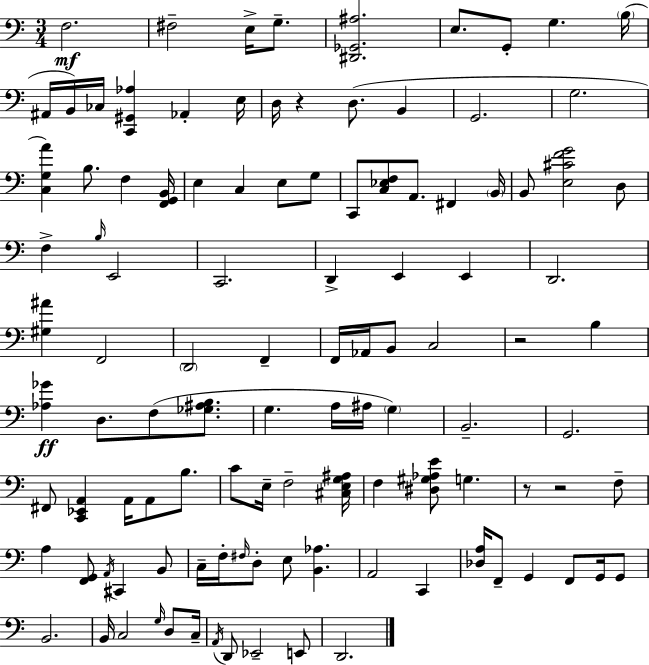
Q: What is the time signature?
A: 3/4